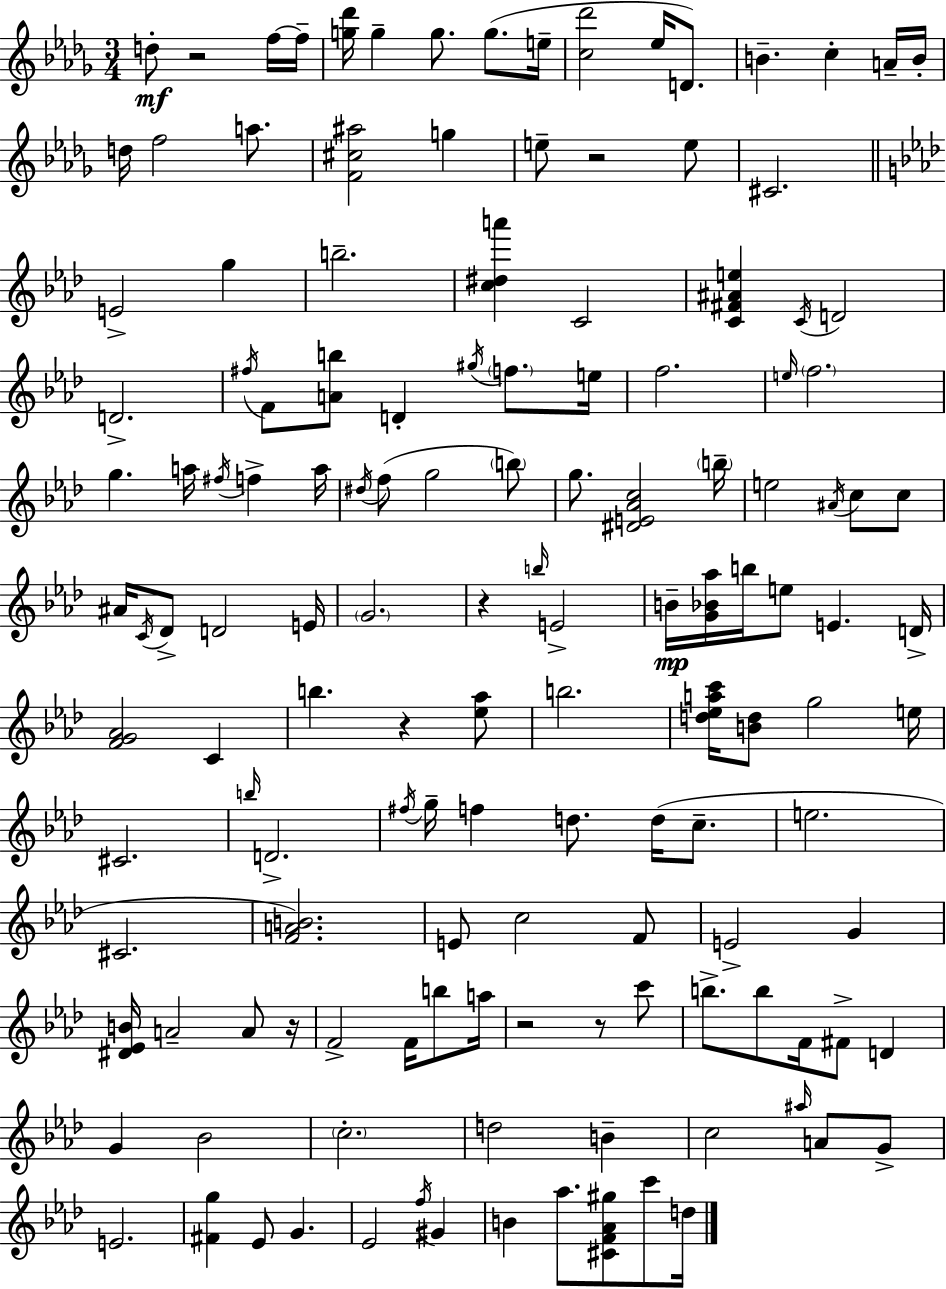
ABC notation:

X:1
T:
M:3/4
L:1/8
K:Bbm
!mf!.=d z4 f/2- !tenuto!f/2 | [=gd']/2 !tenuto!=g2 =g3/2 (=g3/2 !tenuto!=e/2 | [cd']4 e/2 =D3/2) | !tenuto!=B3 .c2 !tenuto!=A/2 .=B/2 |
=d/2 f4 =a3/2 | [F^c^a]4 =g2 | !tenuto!=e z4 =e | ^C6 ||
K:Ab
!accent!=E4 g2 | !tenuto!=b6 | [c^d=a']2 C4 | [C^F^A=e]2 {/C/2} =D4 |
!accent!=D6 | {/^f/2} =F [=A=b] .=D2 {/^g/2} =f3/2 =e/2 | f6 | {=e/2} f6 |
g3 =a/2 {/^f/2} !accent!=f2 =a/2 | {/^d/2} (f g4 =b) | g3/2 [^D=EAc]4 !tenuto!=b/2 | =e4 {/^A/2} c c |
^A/2 {/C/2} !accent!D =D4 =E/2 | G6 | z2 {=b/2} !accent!=E4 | !mp!!tenuto!=B/2 [G_Ba]/2 =b/2 =e =E3 !accent!=D/2 |
[FGA]4 C2 | =b3 z2 [ea] | =b6 | [=de=ac']/2 [=B=d] g4 =e/2 |
^C6 | {=b/2} !accent!=D6 | {/^f/2} !tenuto!g/2 =f2 =d3/2 (=d/2 !tenuto!c3/2 | =e6 |
^C6 | [F=A=B]6) | =E c4 F | !accent!=E4 G2 |
[^DE=B]/2 !tenuto!=A4 =A z/2 | !accent!F4 F/2 =b =a/2 | z4 z c' | !accent!=b3/2 =b F/2 !accent!^F =D2 |
G2 B4 | .c6 | =d4 !tenuto!=B2 | c4 {^a/2} =A !accent!G |
=E6 | [^Fg]2 E G3 | E4 {/f/2} ^G2 | =B2 a3/2 [^CFA^g] =c' =d/2 |]